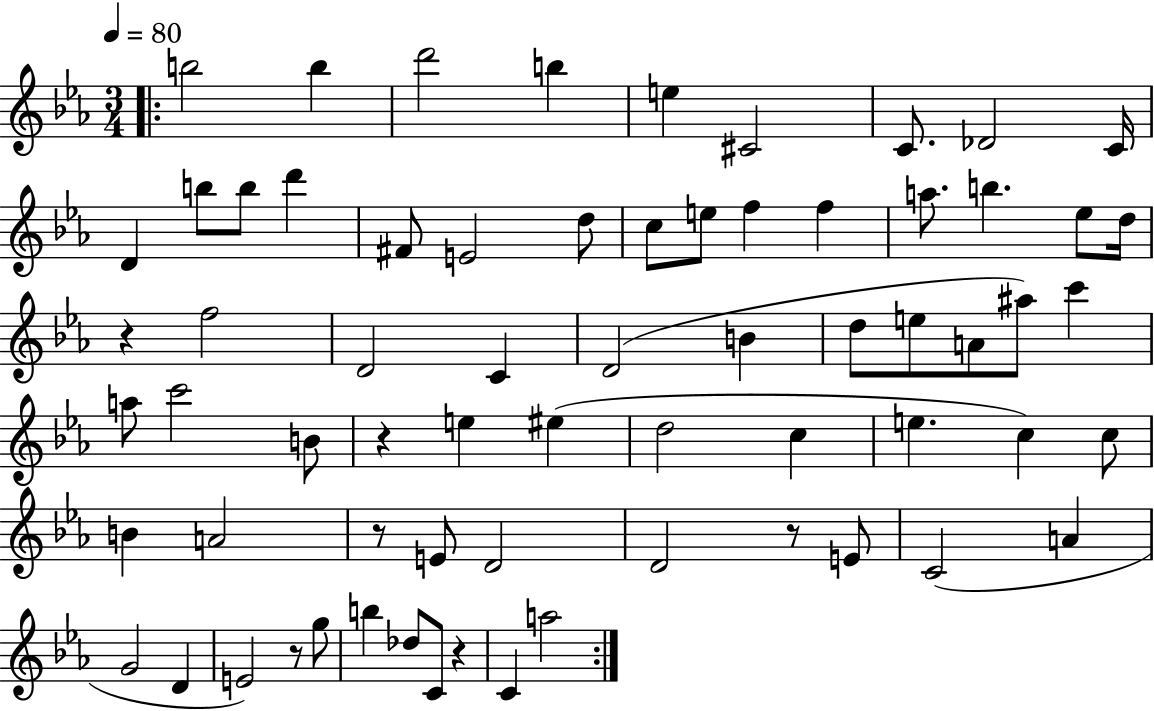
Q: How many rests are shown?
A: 6